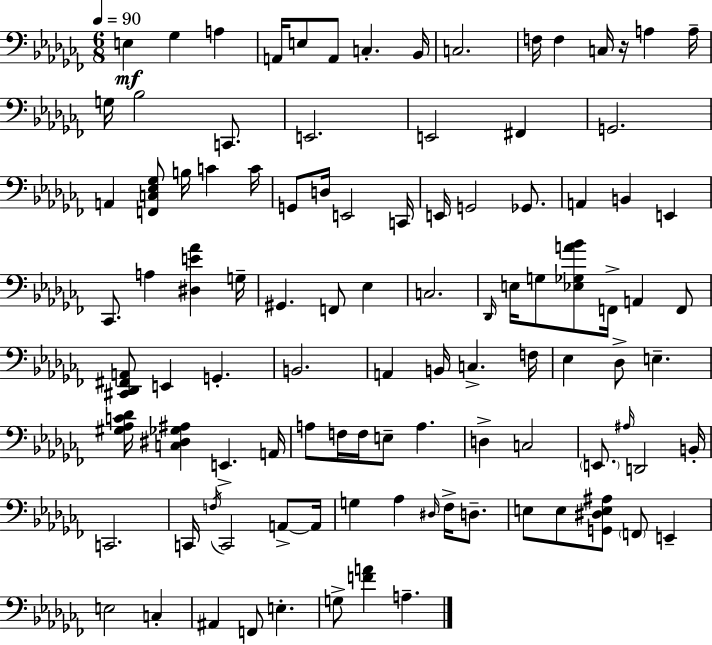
E3/q Gb3/q A3/q A2/s E3/e A2/e C3/q. Bb2/s C3/h. F3/s F3/q C3/s R/s A3/q A3/s G3/s Bb3/h C2/e. E2/h. E2/h F#2/q G2/h. A2/q [F2,C3,Eb3,Gb3]/e B3/s C4/q C4/s G2/e D3/s E2/h C2/s E2/s G2/h Gb2/e. A2/q B2/q E2/q Cb2/e. A3/q [D#3,E4,Ab4]/q G3/s G#2/q. F2/e Eb3/q C3/h. {Db2/s} E3/s G3/e [Eb3,Gb3,A4,Bb4]/e F2/s A2/q F2/e [C#2,Db2,F#2,A2]/e E2/q G2/q. B2/h. A2/q B2/s C3/q. F3/s Eb3/q Db3/e E3/q. [G#3,Ab3,C4,Db4]/s [C3,D#3,Gb3,A#3]/q E2/q. A2/s A3/e F3/s F3/s E3/e A3/q. D3/q C3/h E2/e. {A#3/s} D2/h B2/s C2/h. C2/s {F3/s} C2/h A2/e A2/s G3/q Ab3/q {D#3/s} Fb3/s D3/e. E3/e E3/e [G2,D#3,E3,A#3]/e F2/e E2/q E3/h C3/q A#2/q F2/e E3/q. G3/e [F4,A4]/q A3/q.